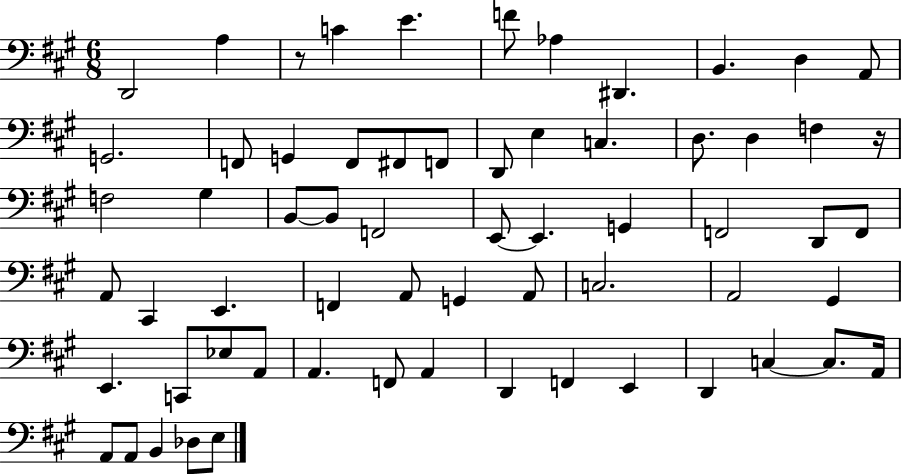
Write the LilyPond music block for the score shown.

{
  \clef bass
  \numericTimeSignature
  \time 6/8
  \key a \major
  d,2 a4 | r8 c'4 e'4. | f'8 aes4 dis,4. | b,4. d4 a,8 | \break g,2. | f,8 g,4 f,8 fis,8 f,8 | d,8 e4 c4. | d8. d4 f4 r16 | \break f2 gis4 | b,8~ b,8 f,2 | e,8~ e,4. g,4 | f,2 d,8 f,8 | \break a,8 cis,4 e,4. | f,4 a,8 g,4 a,8 | c2. | a,2 gis,4 | \break e,4. c,8 ees8 a,8 | a,4. f,8 a,4 | d,4 f,4 e,4 | d,4 c4~ c8. a,16 | \break a,8 a,8 b,4 des8 e8 | \bar "|."
}